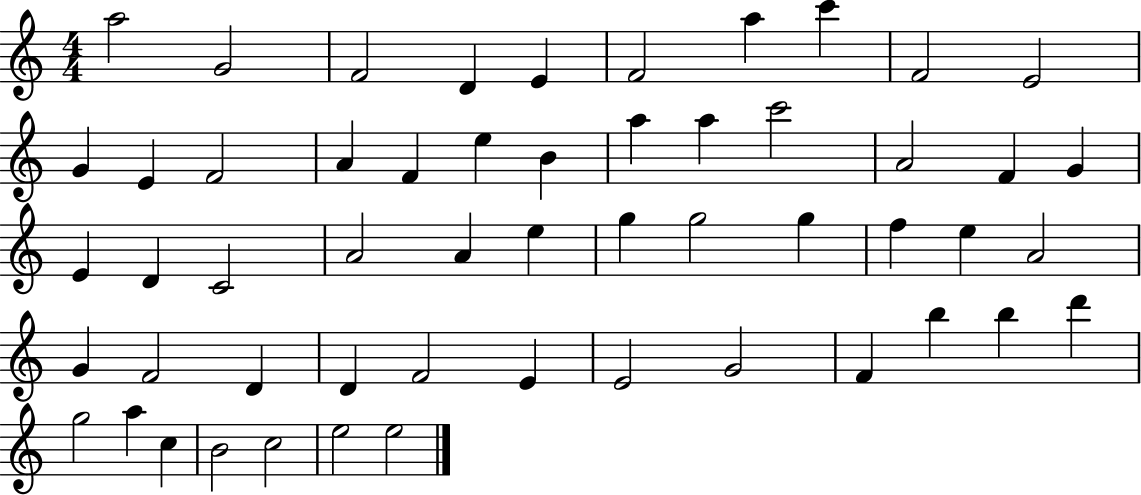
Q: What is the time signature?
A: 4/4